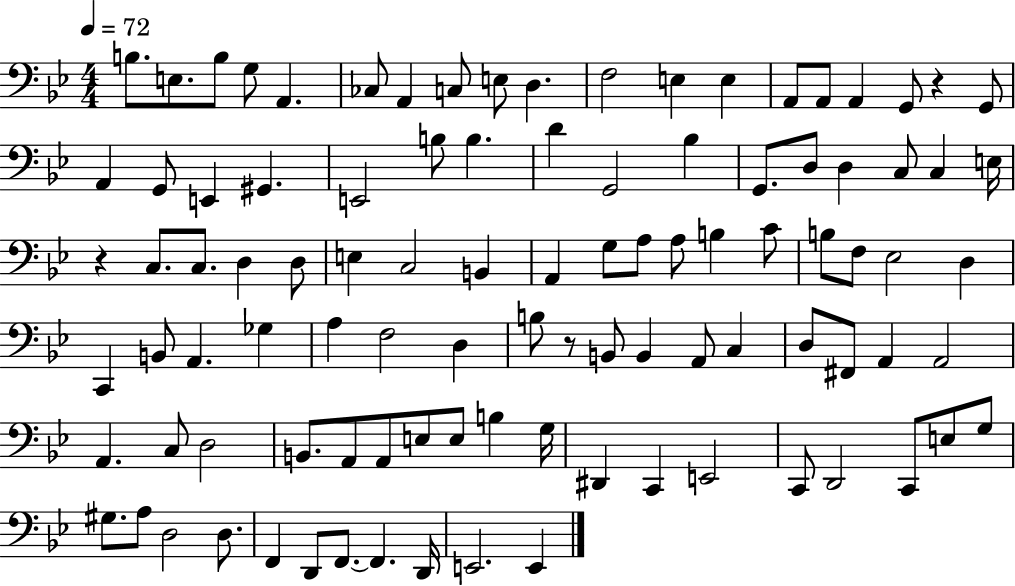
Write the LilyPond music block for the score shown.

{
  \clef bass
  \numericTimeSignature
  \time 4/4
  \key bes \major
  \tempo 4 = 72
  b8. e8. b8 g8 a,4. | ces8 a,4 c8 e8 d4. | f2 e4 e4 | a,8 a,8 a,4 g,8 r4 g,8 | \break a,4 g,8 e,4 gis,4. | e,2 b8 b4. | d'4 g,2 bes4 | g,8. d8 d4 c8 c4 e16 | \break r4 c8. c8. d4 d8 | e4 c2 b,4 | a,4 g8 a8 a8 b4 c'8 | b8 f8 ees2 d4 | \break c,4 b,8 a,4. ges4 | a4 f2 d4 | b8 r8 b,8 b,4 a,8 c4 | d8 fis,8 a,4 a,2 | \break a,4. c8 d2 | b,8. a,8 a,8 e8 e8 b4 g16 | dis,4 c,4 e,2 | c,8 d,2 c,8 e8 g8 | \break gis8. a8 d2 d8. | f,4 d,8 f,8.~ f,4. d,16 | e,2. e,4 | \bar "|."
}